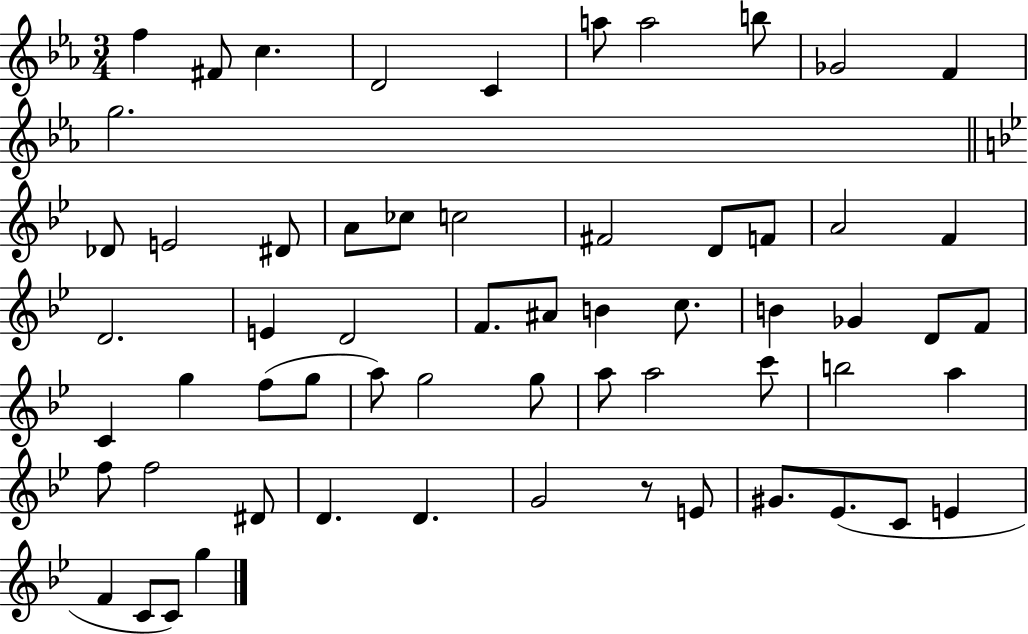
{
  \clef treble
  \numericTimeSignature
  \time 3/4
  \key ees \major
  f''4 fis'8 c''4. | d'2 c'4 | a''8 a''2 b''8 | ges'2 f'4 | \break g''2. | \bar "||" \break \key bes \major des'8 e'2 dis'8 | a'8 ces''8 c''2 | fis'2 d'8 f'8 | a'2 f'4 | \break d'2. | e'4 d'2 | f'8. ais'8 b'4 c''8. | b'4 ges'4 d'8 f'8 | \break c'4 g''4 f''8( g''8 | a''8) g''2 g''8 | a''8 a''2 c'''8 | b''2 a''4 | \break f''8 f''2 dis'8 | d'4. d'4. | g'2 r8 e'8 | gis'8. ees'8.( c'8 e'4 | \break f'4 c'8 c'8) g''4 | \bar "|."
}